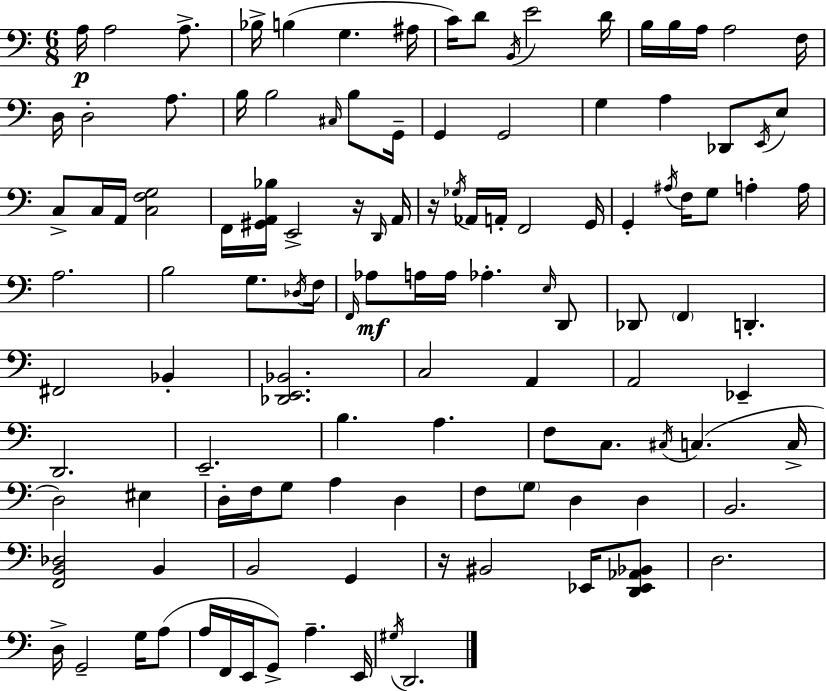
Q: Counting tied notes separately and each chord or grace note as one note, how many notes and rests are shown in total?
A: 118